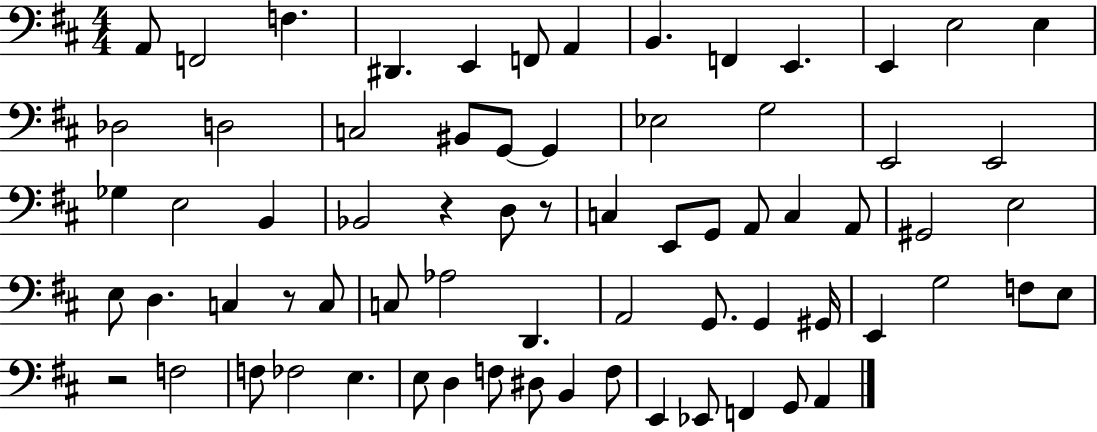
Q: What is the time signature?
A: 4/4